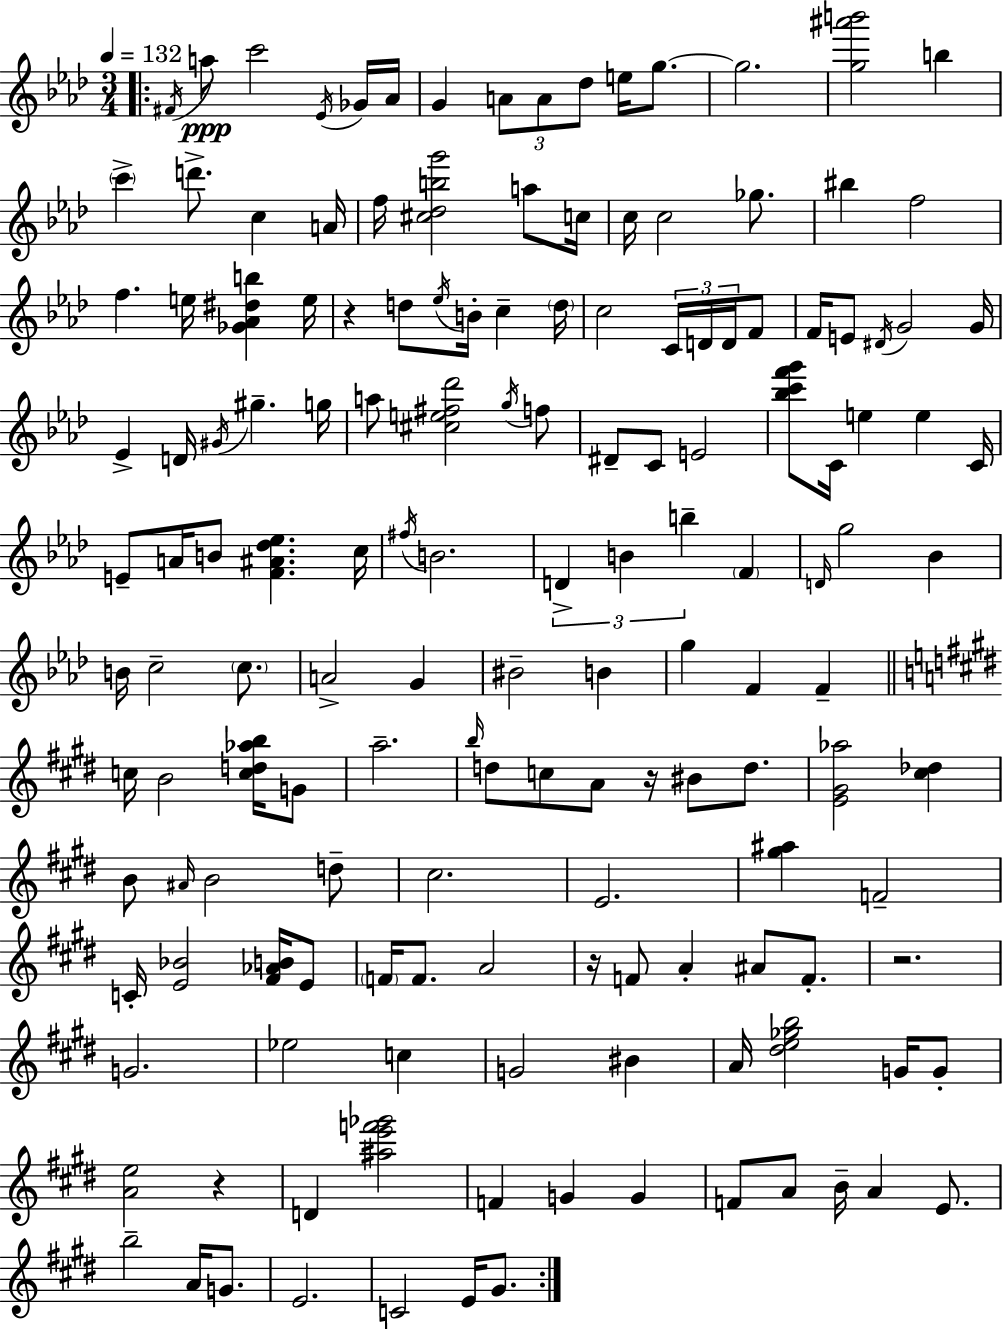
{F#4/s} A5/e C6/h {Eb4/s} Gb4/s Ab4/s G4/q 3(A4/e A4/e Db5/e) E5/s G5/e. G5/h. [G5,A#6,B6]/h B5/q C6/q D6/e. C5/q A4/s F5/s [C#5,Db5,B5,G6]/h A5/e C5/s C5/s C5/h Gb5/e. B#5/q F5/h F5/q. E5/s [Gb4,Ab4,D#5,B5]/q E5/s R/q D5/e {Eb5/s} B4/s C5/q D5/s C5/h 3(C4/s D4/s D4/s) F4/e F4/s E4/e {D#4/s} G4/h G4/s Eb4/q D4/s {G#4/s} G#5/q. G5/s A5/e [C#5,E5,F#5,Db6]/h {G5/s} F5/e D#4/e C4/e E4/h [Bb5,C6,F6,G6]/e C4/s E5/q E5/q C4/s E4/e A4/s B4/e [F4,A#4,Db5,Eb5]/q. C5/s {F#5/s} B4/h. 3(D4/q B4/q B5/q) F4/q {D4/s} G5/h Bb4/q B4/s C5/h C5/e. A4/h G4/q B#4/h B4/q G5/q F4/q F4/q C5/s B4/h [C5,D5,Ab5,B5]/s G4/e A5/h. {B5/s} D5/e C5/e A4/e R/s B#4/e D5/e. [E4,G#4,Ab5]/h [C#5,Db5]/q B4/e {A#4/s} B4/h D5/e C#5/h. E4/h. [G#5,A#5]/q F4/h C4/s [E4,Bb4]/h [F#4,Ab4,B4]/s E4/e F4/s F4/e. A4/h R/s F4/e A4/q A#4/e F4/e. R/h. G4/h. Eb5/h C5/q G4/h B#4/q A4/s [D#5,E5,Gb5,B5]/h G4/s G4/e [A4,E5]/h R/q D4/q [A#5,E6,F6,Gb6]/h F4/q G4/q G4/q F4/e A4/e B4/s A4/q E4/e. B5/h A4/s G4/e. E4/h. C4/h E4/s G#4/e.